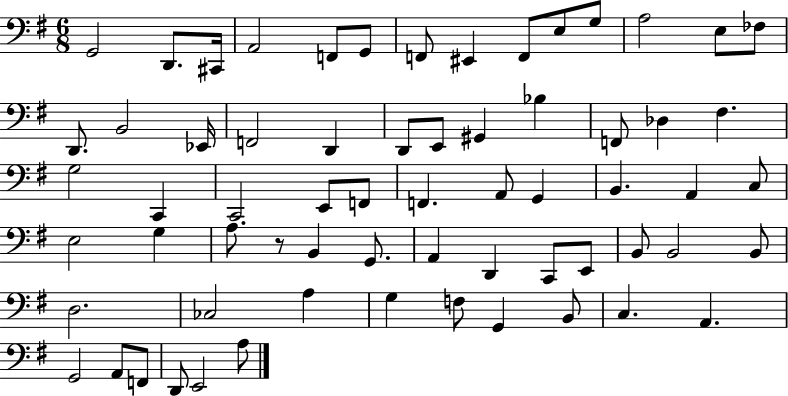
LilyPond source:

{
  \clef bass
  \numericTimeSignature
  \time 6/8
  \key g \major
  g,2 d,8. cis,16 | a,2 f,8 g,8 | f,8 eis,4 f,8 e8 g8 | a2 e8 fes8 | \break d,8. b,2 ees,16 | f,2 d,4 | d,8 e,8 gis,4 bes4 | f,8 des4 fis4. | \break g2 c,4 | c,2 e,8 f,8 | f,4. a,8 g,4 | b,4. a,4 c8 | \break e2 g4 | a8. r8 b,4 g,8. | a,4 d,4 c,8 e,8 | b,8 b,2 b,8 | \break d2. | ces2 a4 | g4 f8 g,4 b,8 | c4. a,4. | \break g,2 a,8 f,8 | d,8 e,2 a8 | \bar "|."
}